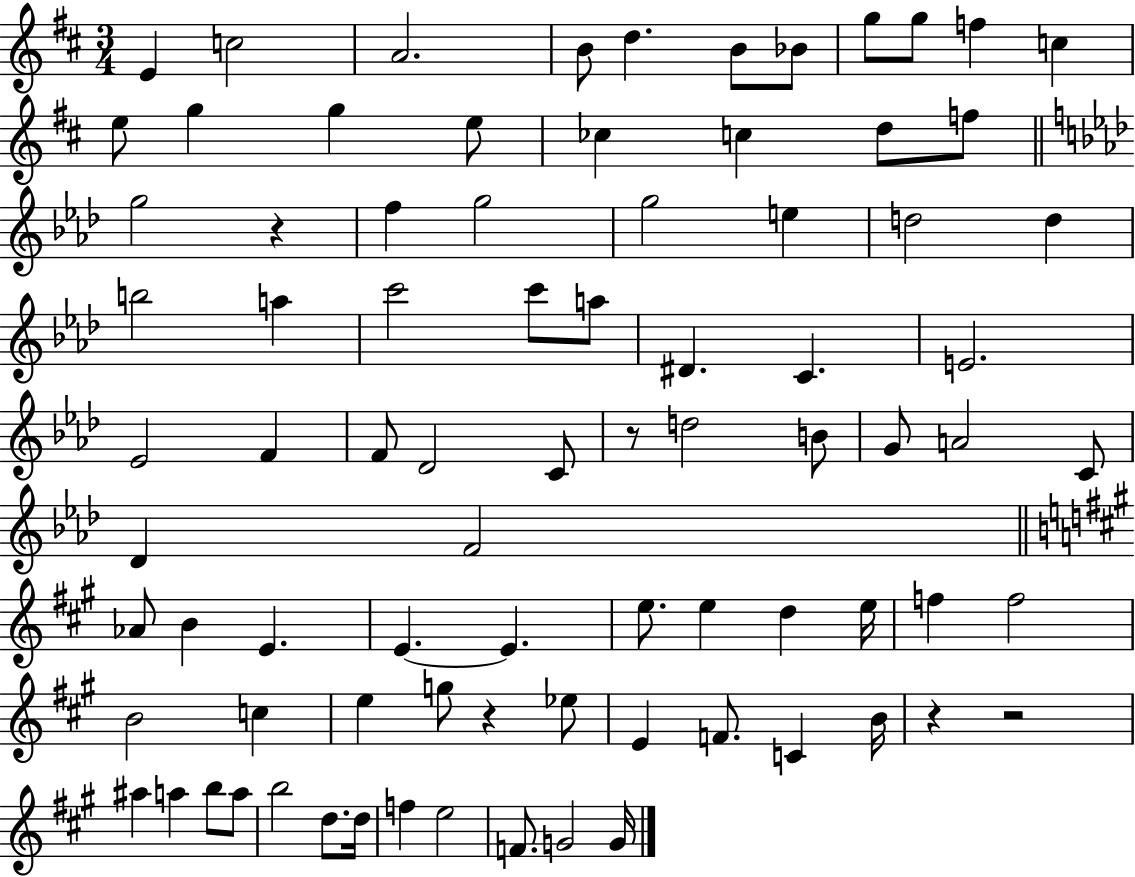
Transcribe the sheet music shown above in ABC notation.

X:1
T:
M:3/4
L:1/8
K:D
E2 =c4 | A6 | B d3 B _B | g g =f2 =c2 |
e g2 g2 e | _c2 =c2 d =f ||
K:Ab
g4 z2 | f2 g4 | g4 =e2 | =d4 =d2 |
=b4 =a2 | c'4 c' =a | ^D3 C3 | =E6 |
E4 F2 | F D4 C | z =d4 =B | G =A4 C |
D2 F4 ||
K:A
_A B2 E3 | E3- E3 | e3/2 e2 d2 e/2 | =f2 =f4 |
B4 =c2 | e2 =g z2 _e | E2 =F3/2 =C2 B/2 | z2 z4 |
^a2 =a2 b =a | b4 d3/2 d/2 | =f2 e4 | =F3/2 =G4 =G/2 |]